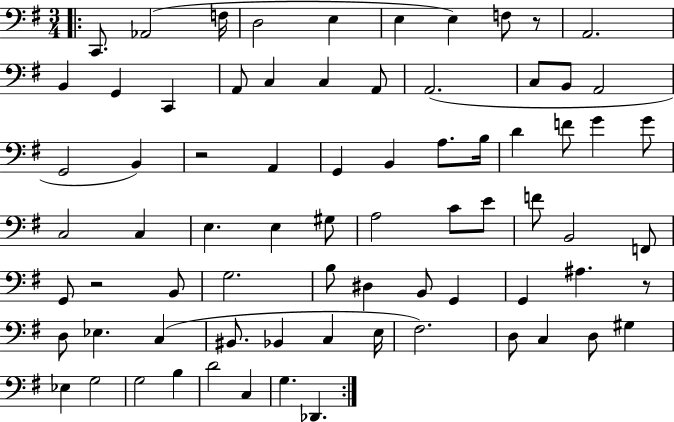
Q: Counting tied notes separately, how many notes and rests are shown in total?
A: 75